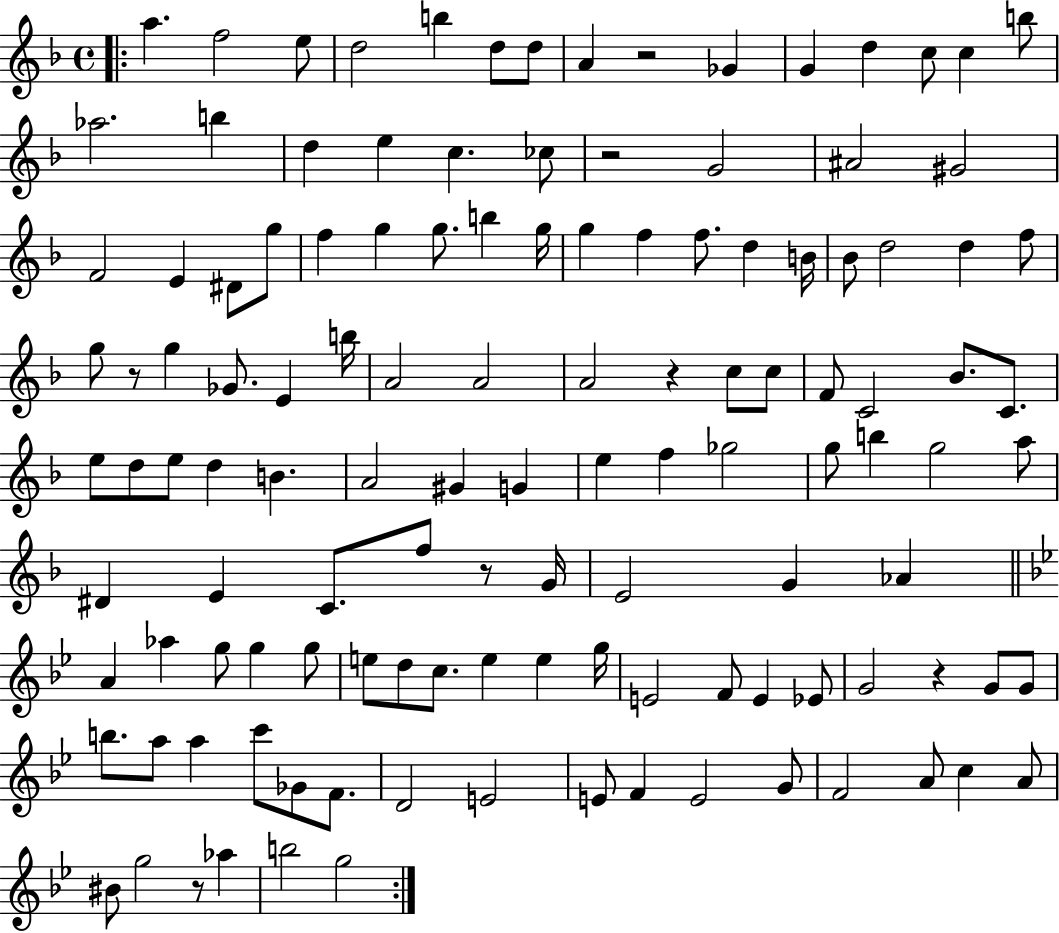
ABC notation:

X:1
T:
M:C
L:1/8
K:F
|: a3 f4 e | d4 =b2 d d | A2 z4 _G2 | G2 d2 c c2 =b |
_a6 =b2 | d2 e2 c3 _c | z4 G4 | ^A4 ^G4 |
F4 E2 ^D g | f2 g2 g3/2 =b2 g/2 | g2 f2 f3/2 d2 =B/2 | B d4 d2 f |
g z g2 _G3/2 E2 =b/2 | A4 A4 | A4 z2 c c | F C4 B3/2 C3/2 |
e d e d2 =B3 | A4 ^G2 =G2 | e2 f2 _g4 | g =b2 g4 a |
^D2 E2 C3/2 f z G/2 | E4 G2 _A2 ||
K:Bb
A2 _a2 g g2 g | =e d c3/2 =e2 =e2 g/2 | =E4 F =E2 _E | G4 z2 G G |
=b3/2 a a2 c' _G F3/2 | D4 =E4 | =E F2 =E4 G | F4 A c2 A |
^B g4 z _a2 | =b4 g4 :|